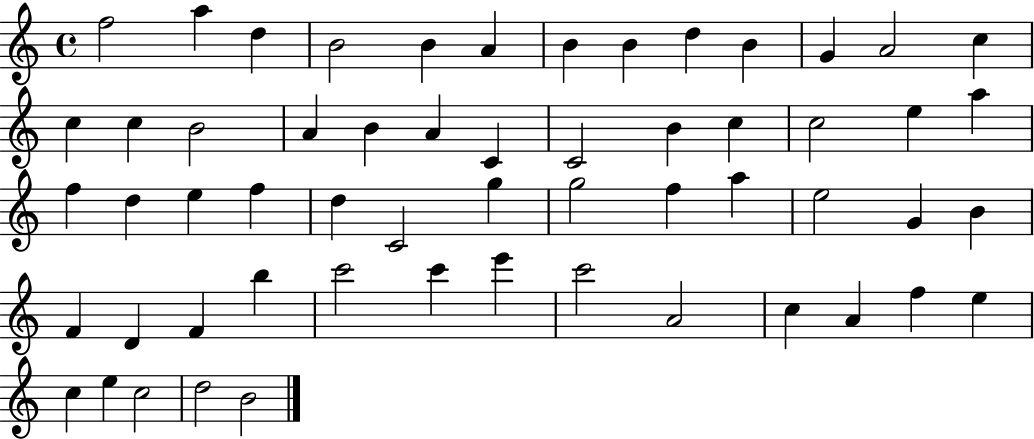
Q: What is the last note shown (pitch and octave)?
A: B4